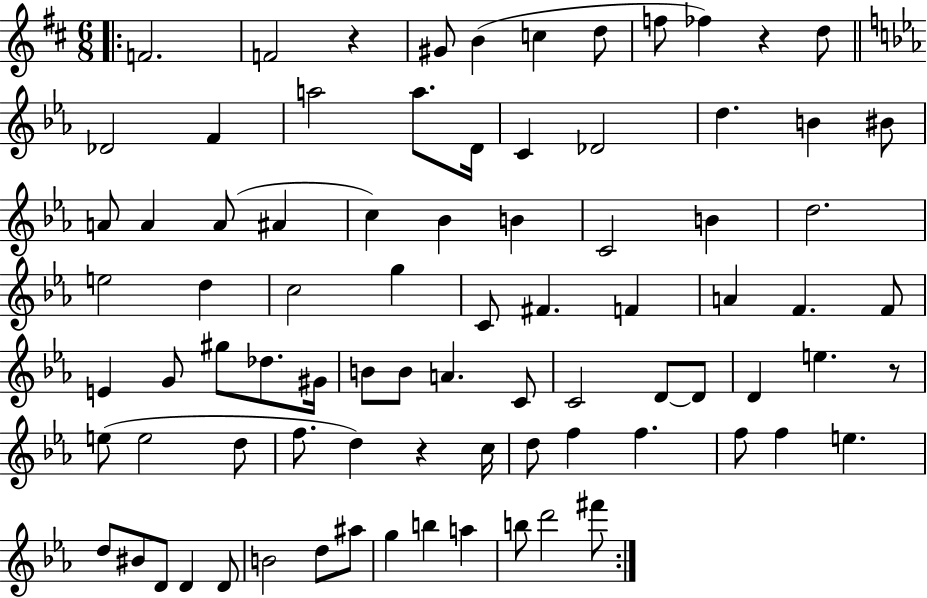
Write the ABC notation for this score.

X:1
T:
M:6/8
L:1/8
K:D
|: =F6 | =F4 z2 | ^G (B2 =c2 d | =f _f2) z2 d ||
K:Cm
_D4 F2 | =a4 =a3/2 D/2 | C2 _D4 | d3 =B2 ^B |
=A =A2 (=A ^A2 | c2) B2 =B2 | C4 =B2 | d6 |
=e4 d2 | c4 g2 | C ^F3 =F2 | =A2 F3 F |
=E2 G ^g _d3/2 ^G/2 | =B =B =A3 C | C4 D- D | D2 =e3 z |
(=e =e4 d | f3/2 d2) z2 c/2 | d f2 f3 | f f2 =e3 |
d ^B D D2 D | =B4 d ^a | g2 =b2 =a2 | =b d'4 ^f' :|